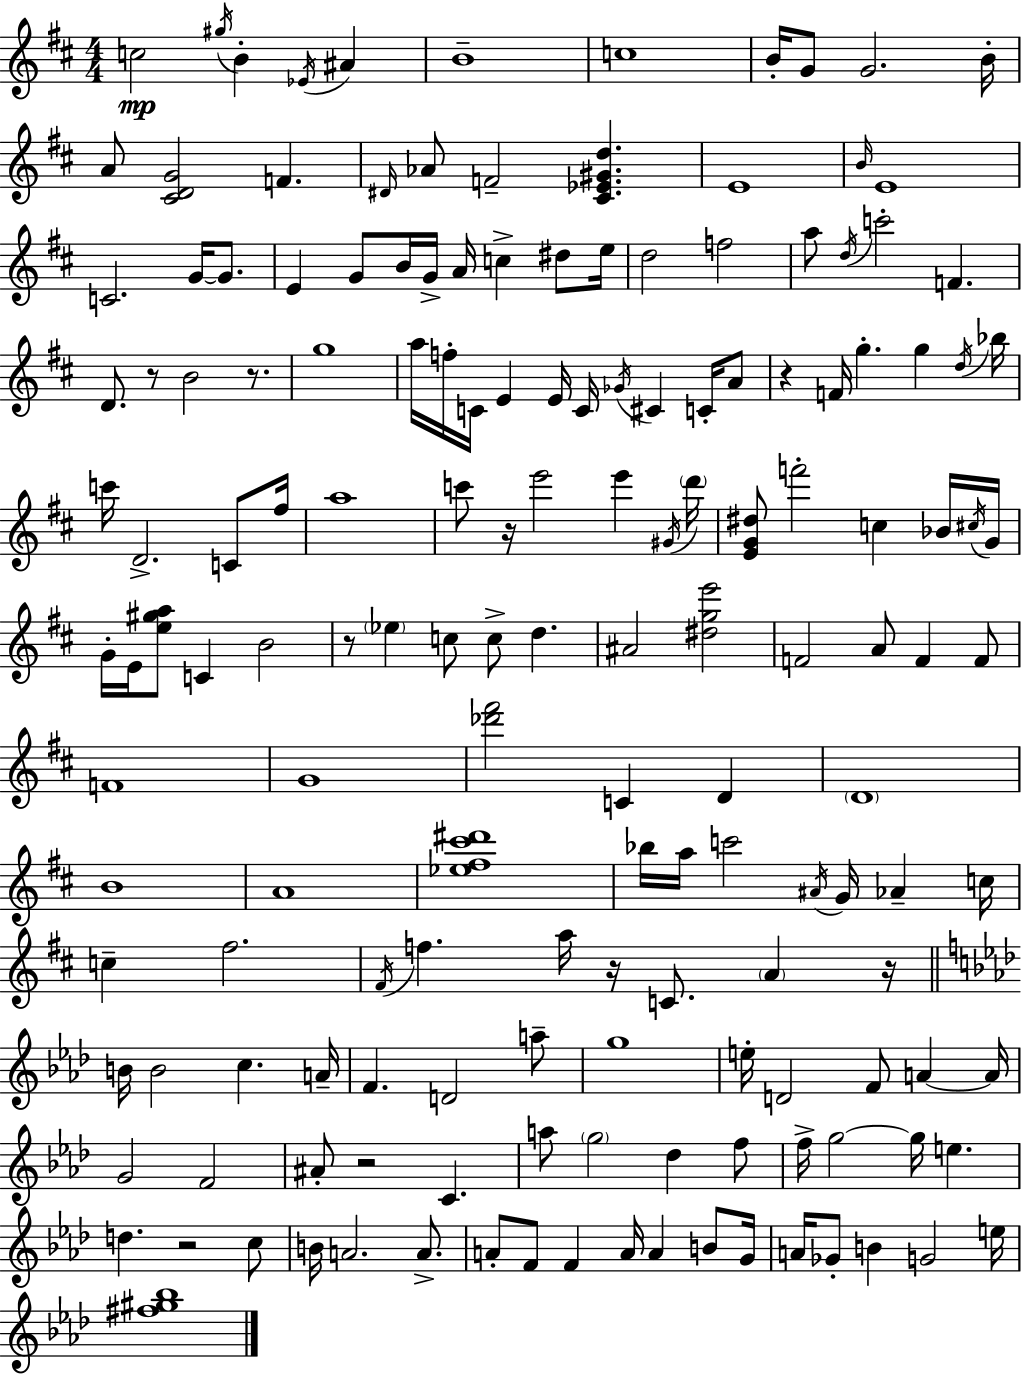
X:1
T:
M:4/4
L:1/8
K:D
!mp!=c4 {/^g/2} .B2 {/_E/2} ^A2 | !tenuto!B8 | =c8 | .B/2 G G6 .B/2 |
A [CDG]4 =F3 | {^D/2} _A !tenuto!=F4 [C_E^G=d]3 | E8 | {B/2} E8 |
=C6 G/2- G3/2 | E2 G B/2 !accent!G/2 A/2 !accent!=c2 ^d e/2 | d4 =f4 | a {/d/2} .=c'4 =F3 |
D3/2 z B4 z3/2 | g8 | a/2 .=f/2 =C/2 E2 E/2 =C/2 {/_G/2} ^C2 .=C/2 A | z2 =F/2 .g3 g2 {/d/2} _b/2 |
=c'/2 !accent!D6 =C f/2 | a8 | =c' z/2 e'4 e'2 {/^G/2} d'/2 | [EG^d] .=f'4 =c2 _B/2 {/^c/2} G/2 |
.G/2 E/2 [e^ga] =C2 B4 | z _e2 =c !accent!=c d3 | ^A4 [^dge']4 | =F4 A =F2 =F |
=F8 | G8 | [_d'f']4 =C2 =D2 | D8 |
B8 | A8 | [_efc'^d']8 | _b/2 a/2 =c'4 {/^A/2} G/2 !tenuto!_A2 =c/2 |
!tenuto!=c2 f6 | {/F/2} =f3 a/2 z/2 =C3/2 A2 z/2 ||
K:Ab
=B/2 =B4 c3 !tenuto!=A/2 | F3 =D4 !tenuto!=a | g8 | .=e/2 =D4 F =A2- =A/2 |
G4 F4 | .^A z4 C3 | =a g4 d2 f | !accent!f/2 g4- g/2 =e3 |
=d3 z4 c | =B/2 =A6 !accent!=A3/2 | .=A F F2 =A/2 =A2 =B G/2 | =A/2 ._G =B2 =G4 =e/2 |
[^f^gb]8 |]